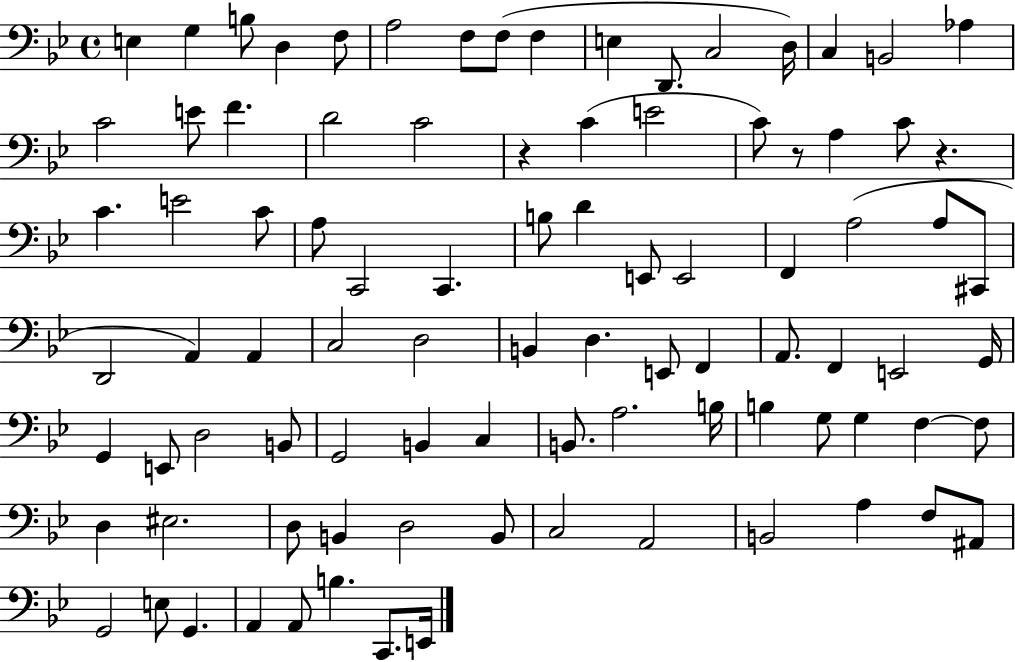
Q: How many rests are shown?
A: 3